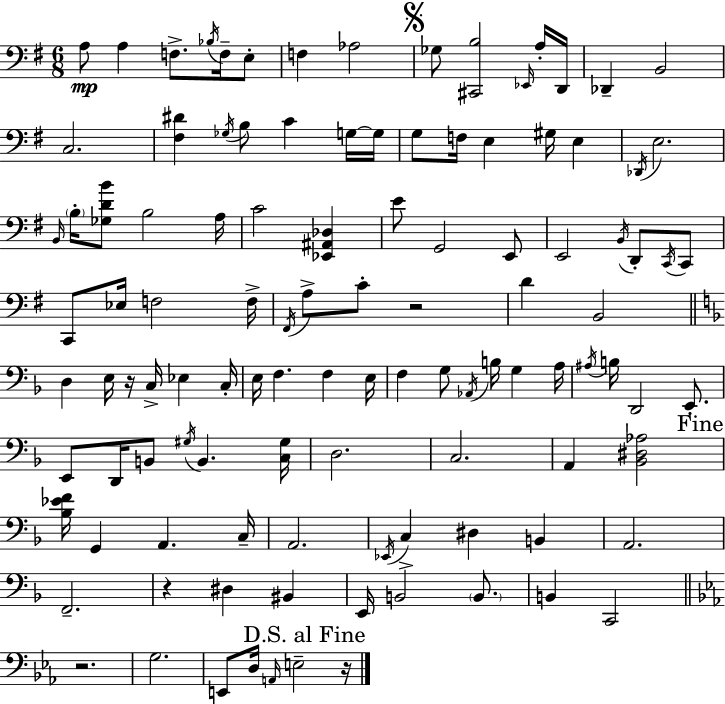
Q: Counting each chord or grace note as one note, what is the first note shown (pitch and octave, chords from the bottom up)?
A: A3